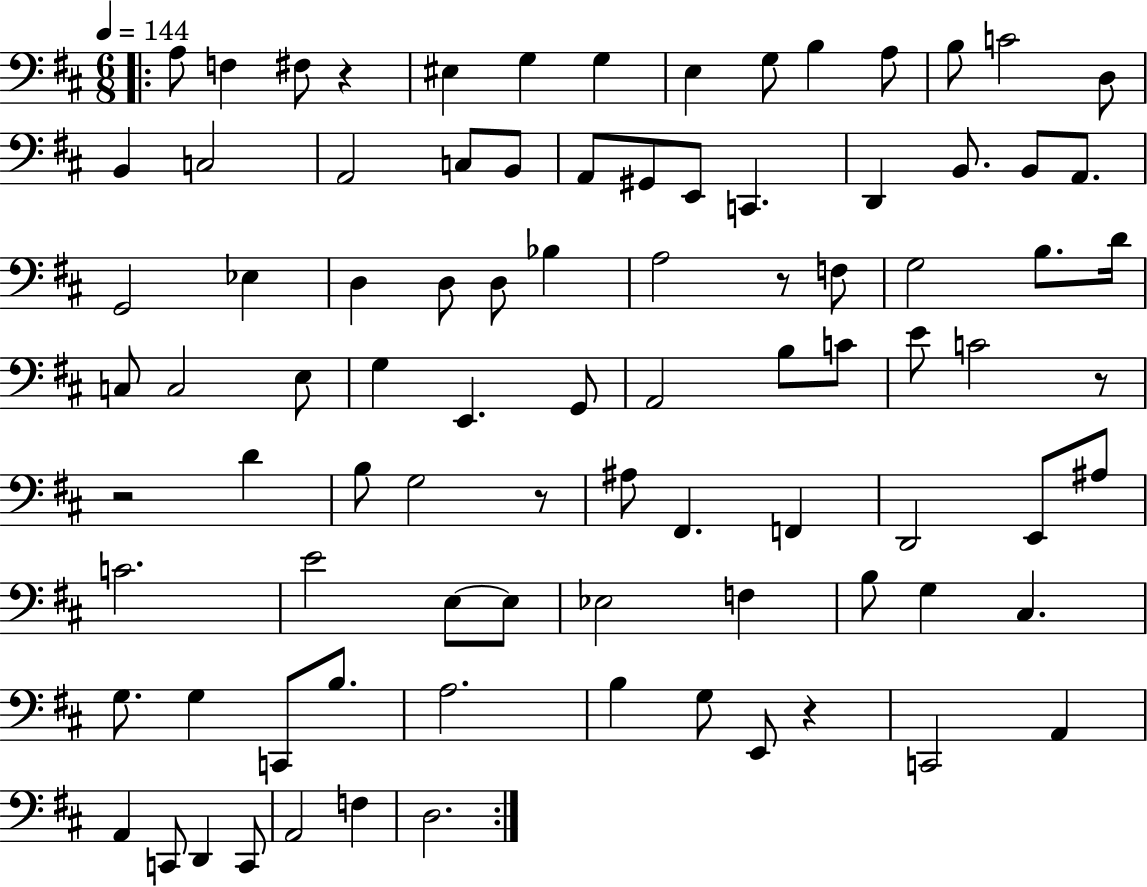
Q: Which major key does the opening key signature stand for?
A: D major